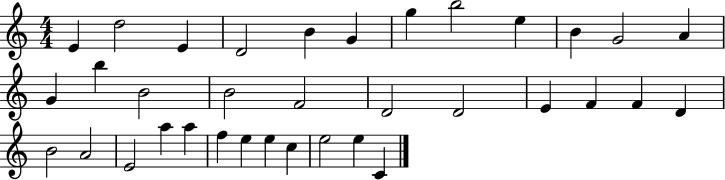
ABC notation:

X:1
T:
M:4/4
L:1/8
K:C
E2 d4 E2 | D4 B2 G2 | g2 b4 e2 | B2 G4 A2 |
G2 b2 B4 | B4 F4 | D4 D4 | E2 F2 F2 D2 |
B4 A4 | E4 a2 a2 | f2 e2 e2 c2 | e4 e2 C2 |]